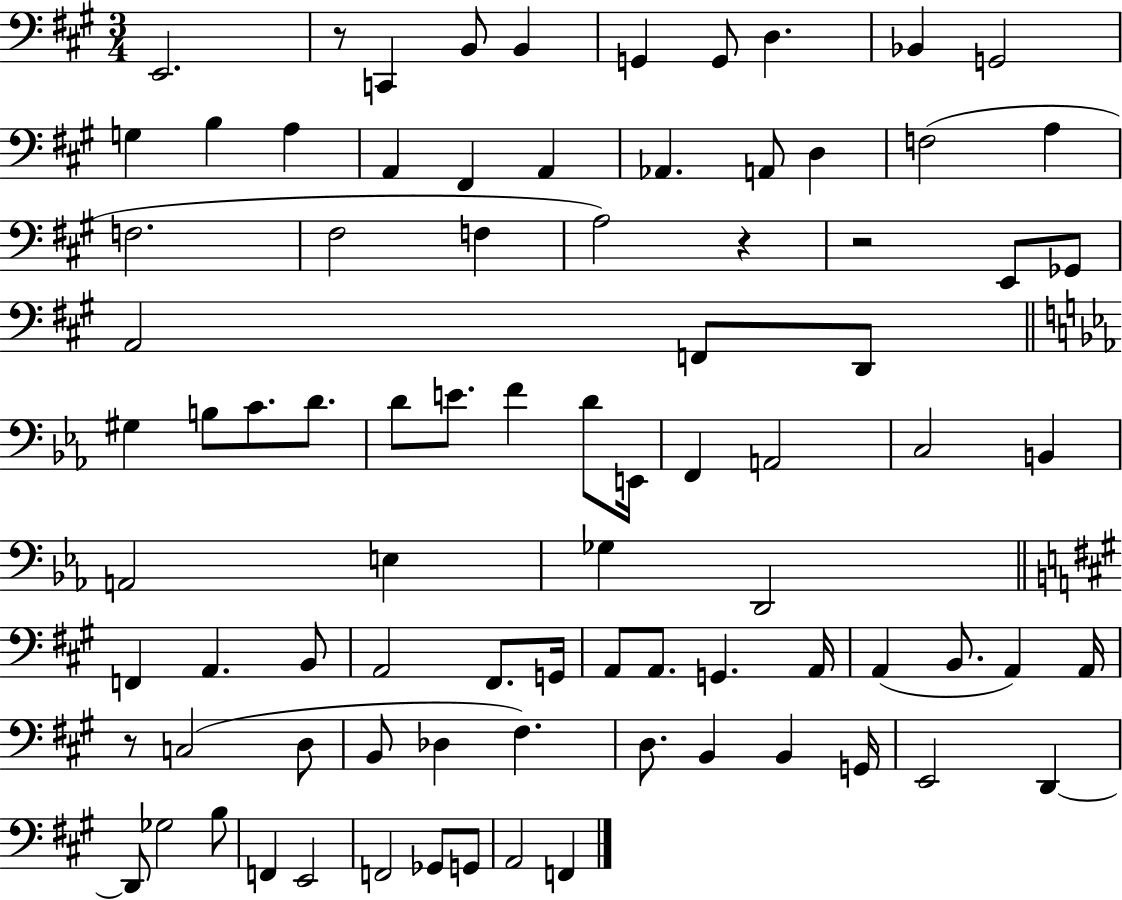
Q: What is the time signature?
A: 3/4